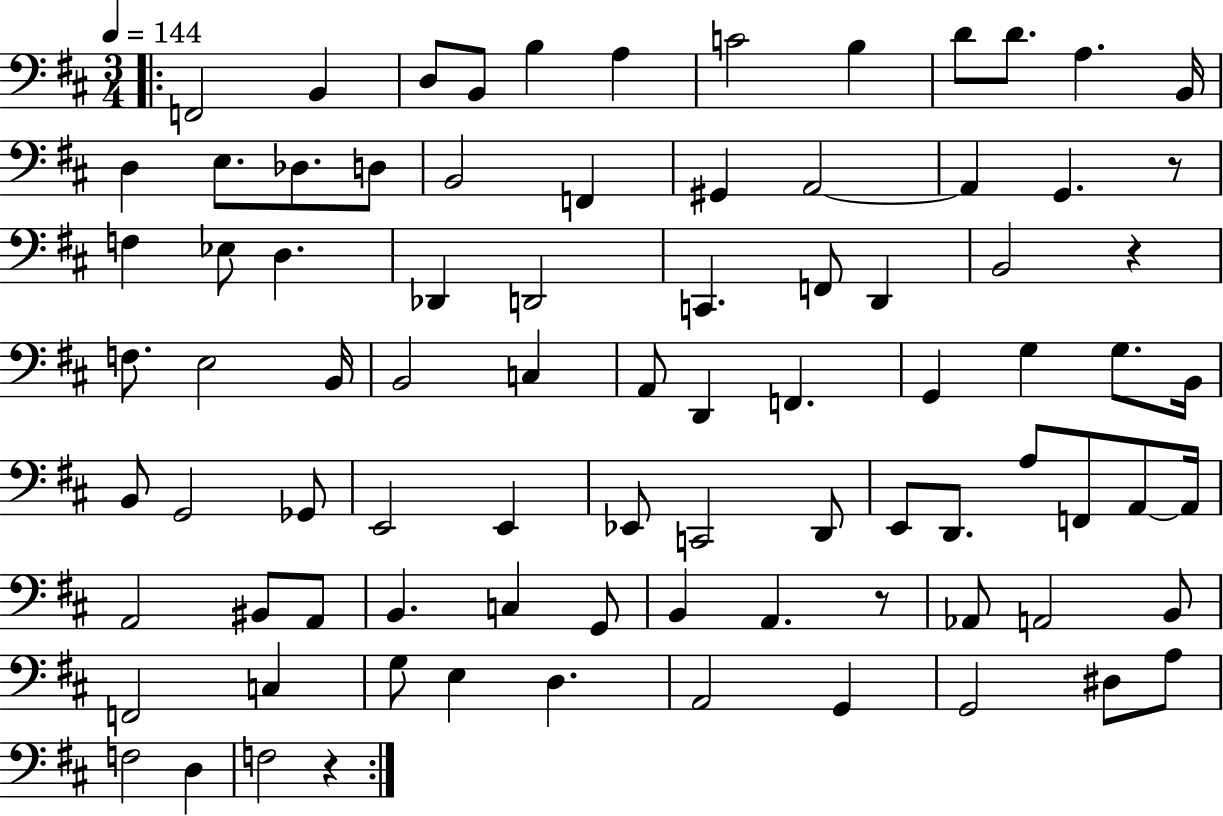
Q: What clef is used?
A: bass